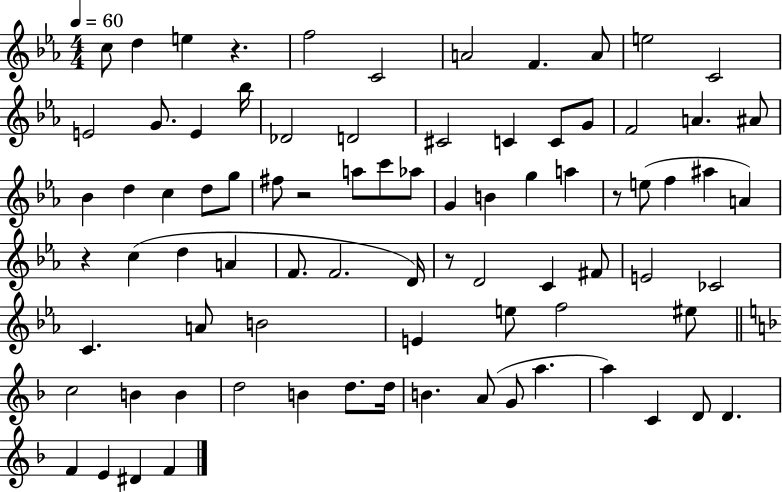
X:1
T:
M:4/4
L:1/8
Q:1/4=60
K:Eb
c d2 =e2 z3 | f4 C4 | =A4 F3 =A | =e4 C4 |
=E4 G3/2 =E2 b/2 | _D4 =D4 | ^C4 =C2 =C G | F4 =A3 ^A |
B2 d2 c2 d g | ^f z4 =a c' _a | G2 =B2 g2 =a2 | z (=e f2 ^a2 =A2) |
z2 (c2 d2 =A2 | F3/2 F6 D/2) | z D4 C2 ^F | =E4 _C4 |
C3 =A =B4 | =E2 =e f4 ^e ||
K:F
c4 =B2 =B2 | d4 =B2 d3/2 d/2 | =B3 (A G a3 | a2) C2 D D3 |
F2 E2 ^D2 F2 |]